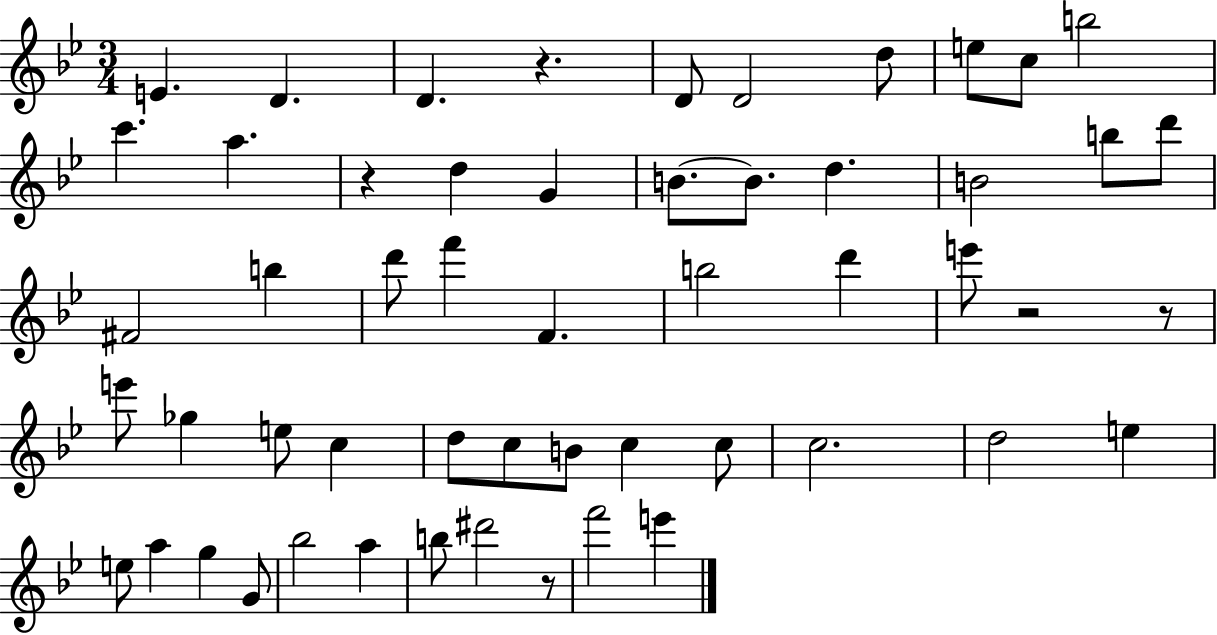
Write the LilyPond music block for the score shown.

{
  \clef treble
  \numericTimeSignature
  \time 3/4
  \key bes \major
  e'4. d'4. | d'4. r4. | d'8 d'2 d''8 | e''8 c''8 b''2 | \break c'''4. a''4. | r4 d''4 g'4 | b'8.~ b'8. d''4. | b'2 b''8 d'''8 | \break fis'2 b''4 | d'''8 f'''4 f'4. | b''2 d'''4 | e'''8 r2 r8 | \break e'''8 ges''4 e''8 c''4 | d''8 c''8 b'8 c''4 c''8 | c''2. | d''2 e''4 | \break e''8 a''4 g''4 g'8 | bes''2 a''4 | b''8 dis'''2 r8 | f'''2 e'''4 | \break \bar "|."
}